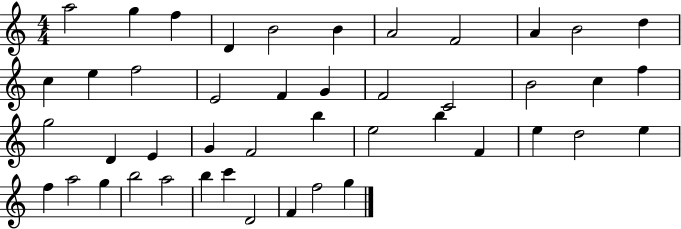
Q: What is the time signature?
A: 4/4